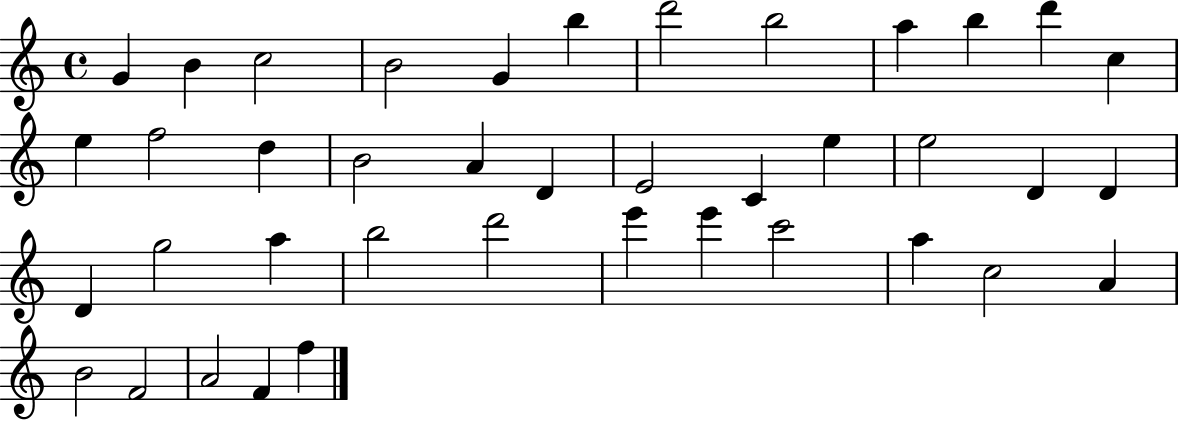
G4/q B4/q C5/h B4/h G4/q B5/q D6/h B5/h A5/q B5/q D6/q C5/q E5/q F5/h D5/q B4/h A4/q D4/q E4/h C4/q E5/q E5/h D4/q D4/q D4/q G5/h A5/q B5/h D6/h E6/q E6/q C6/h A5/q C5/h A4/q B4/h F4/h A4/h F4/q F5/q